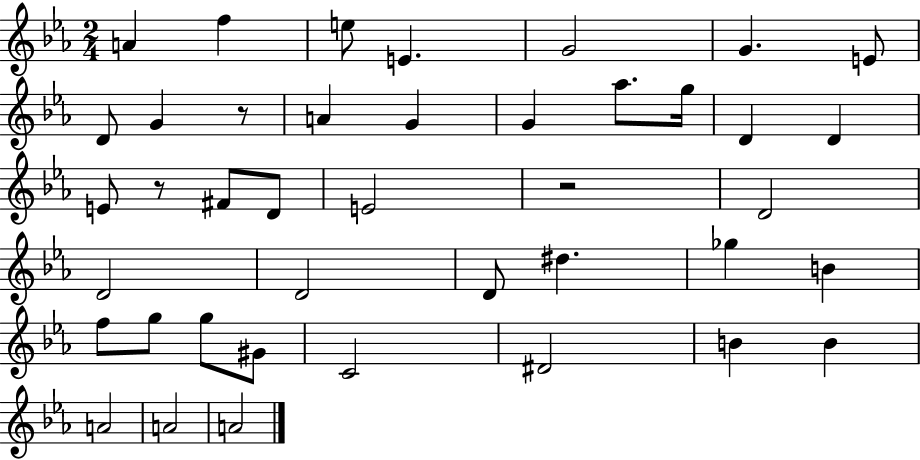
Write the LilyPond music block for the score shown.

{
  \clef treble
  \numericTimeSignature
  \time 2/4
  \key ees \major
  a'4 f''4 | e''8 e'4. | g'2 | g'4. e'8 | \break d'8 g'4 r8 | a'4 g'4 | g'4 aes''8. g''16 | d'4 d'4 | \break e'8 r8 fis'8 d'8 | e'2 | r2 | d'2 | \break d'2 | d'2 | d'8 dis''4. | ges''4 b'4 | \break f''8 g''8 g''8 gis'8 | c'2 | dis'2 | b'4 b'4 | \break a'2 | a'2 | a'2 | \bar "|."
}